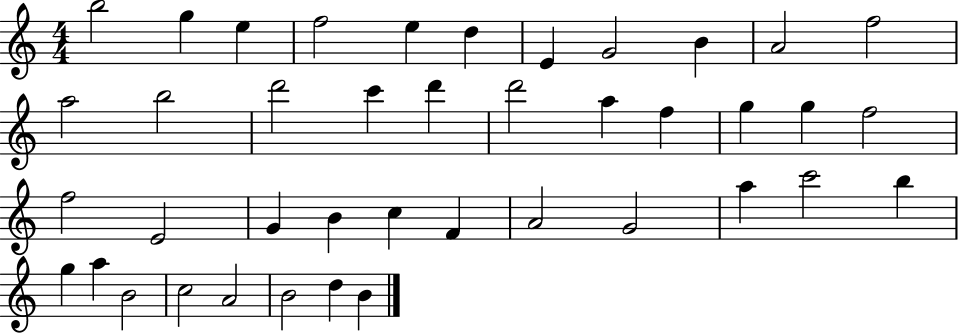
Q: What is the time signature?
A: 4/4